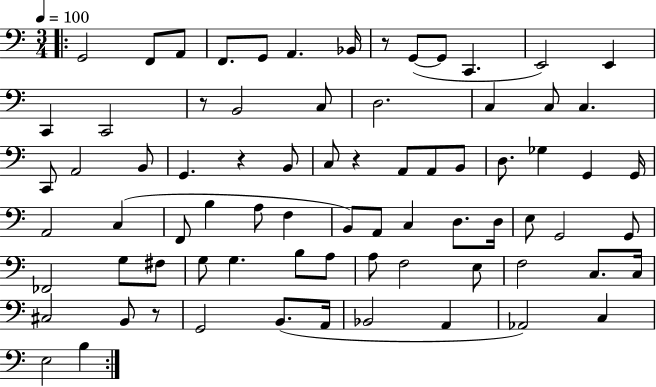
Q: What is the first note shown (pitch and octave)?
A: G2